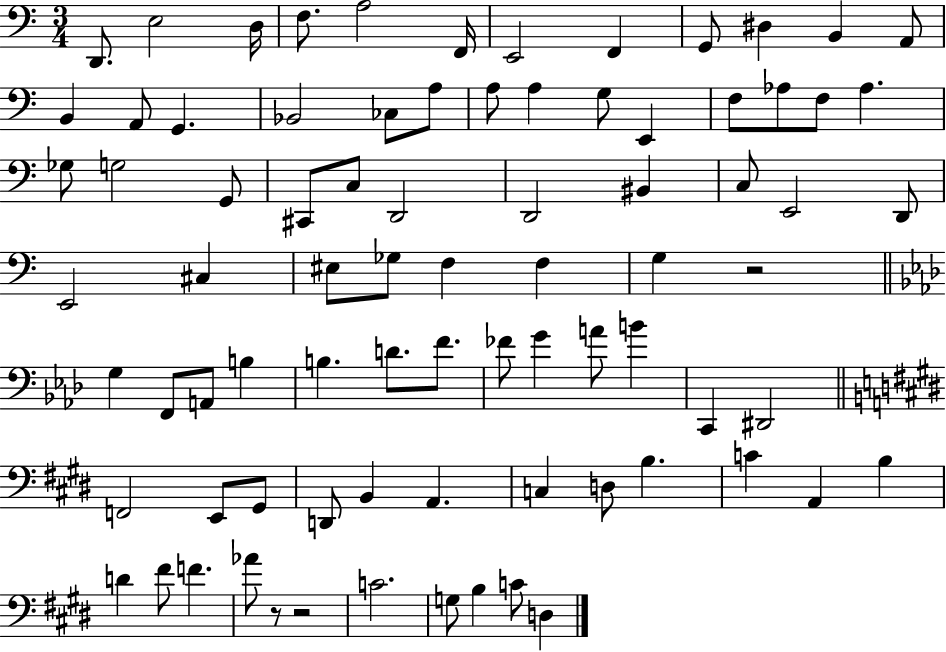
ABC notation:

X:1
T:
M:3/4
L:1/8
K:C clef=bass
D,,3/2 E,4 D,/2 | F,3/2 A,4 F,,/2 | E,,4 F,,2 | G,, ^D,2 B,,2 A,, |
B,,2 A,, G,,3 | _B,,4 _C, A, | A, A,2 G, E,,2 | F, _A, F, _A,3 |
_G, =G,4 =G,, | ^C,, =C, D,,4 | D,,4 ^B,,2 | C, E,,4 D,, |
E,,4 ^C,2 | ^E, _G, F,2 F,2 | G,2 z4 ||
K:Ab clef=bass
G,2 F,, =A,, =B,2 | =B,3 =D3/2 F3/2 | _F G2 =A =B2 | C,,2 ^D,,4 ||
K:E clef=bass
=F,,4 E,, G,, | =D,, B,,2 A,,3 | =C,2 =D, B,3 | =C2 A,,2 B,2 |
=D2 F =F3 | _A z z4 | =C6 | =G, B,2 =C =D,2 |]